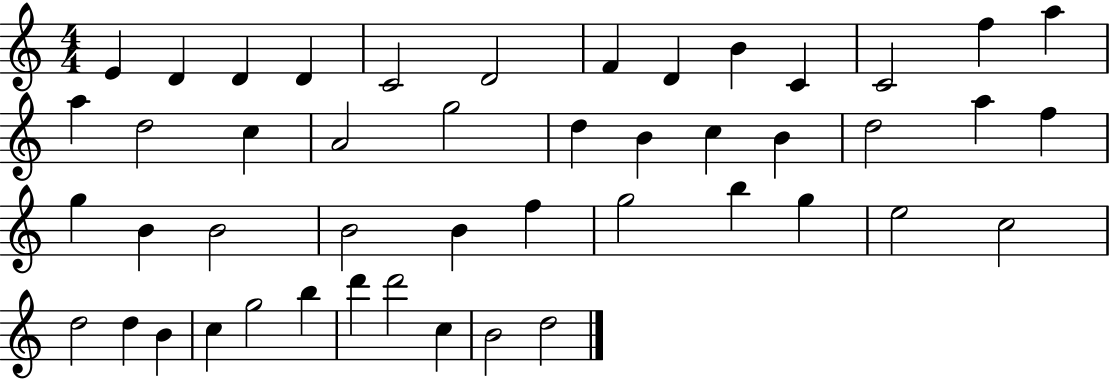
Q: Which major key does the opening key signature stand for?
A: C major